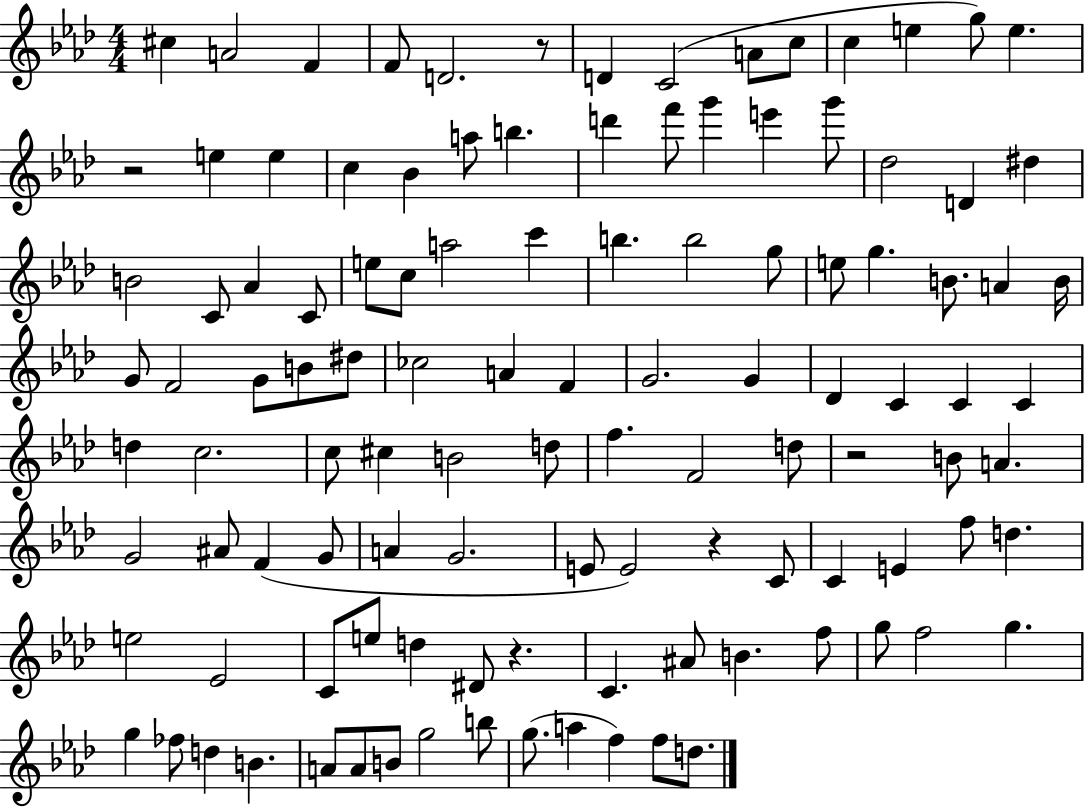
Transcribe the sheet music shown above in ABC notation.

X:1
T:
M:4/4
L:1/8
K:Ab
^c2 =A4 F2 | F =D6 z | =D2 (C4 =A c | c2 =e2 g) =e3 |
z4 =e2 =e2 | c2 B2 =a =b3 | =d'2 f' g'2 =e'2 g' | d4 =D2 ^d2 |
=B4 C A2 C | =e c =a4 c'2 | =b3 =b4 g | =e g3 =B3/2 =A2 =B/2 |
G F4 G =B ^d | _c4 =A2 F2 | G6 G2 | D2 C2 C2 C2 |
=d2 c6 | c ^c2 =B4 =d | f3 F4 =d | z4 =B =A3 |
G4 ^A (F2 G | =A2 G6 | =E =E4) z2 C | C2 =E2 f =d3 |
=e4 _E4 | C =e =d2 ^D z3 | C3 ^A =B3 f | g f4 g3 |
g2 _f =d2 =B3 | =A =A =B g4 =b | (g3/2 =a2 f2) f =d3/2 |]